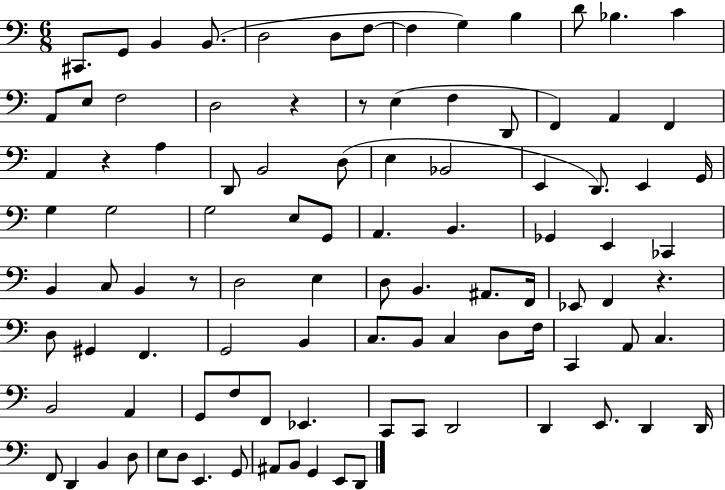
{
  \clef bass
  \numericTimeSignature
  \time 6/8
  \key c \major
  cis,8. g,8 b,4 b,8.( | d2 d8 f8~ | f4 g4) b4 | d'8 bes4. c'4 | \break a,8 e8 f2 | d2 r4 | r8 e4( f4 d,8 | f,4) a,4 f,4 | \break a,4 r4 a4 | d,8 b,2 d8( | e4 bes,2 | e,4 d,8.) e,4 g,16 | \break g4 g2 | g2 e8 g,8 | a,4. b,4. | ges,4 e,4 ces,4 | \break b,4 c8 b,4 r8 | d2 e4 | d8 b,4. ais,8. f,16 | ees,8 f,4 r4. | \break d8 gis,4 f,4. | g,2 b,4 | c8. b,8 c4 d8 f16 | c,4 a,8 c4. | \break b,2 a,4 | g,8 f8 f,8 ees,4. | c,8 c,8 d,2 | d,4 e,8. d,4 d,16 | \break f,8 d,4 b,4 d8 | e8 d8 e,4. g,8 | ais,8 b,8 g,4 e,8 d,8 | \bar "|."
}